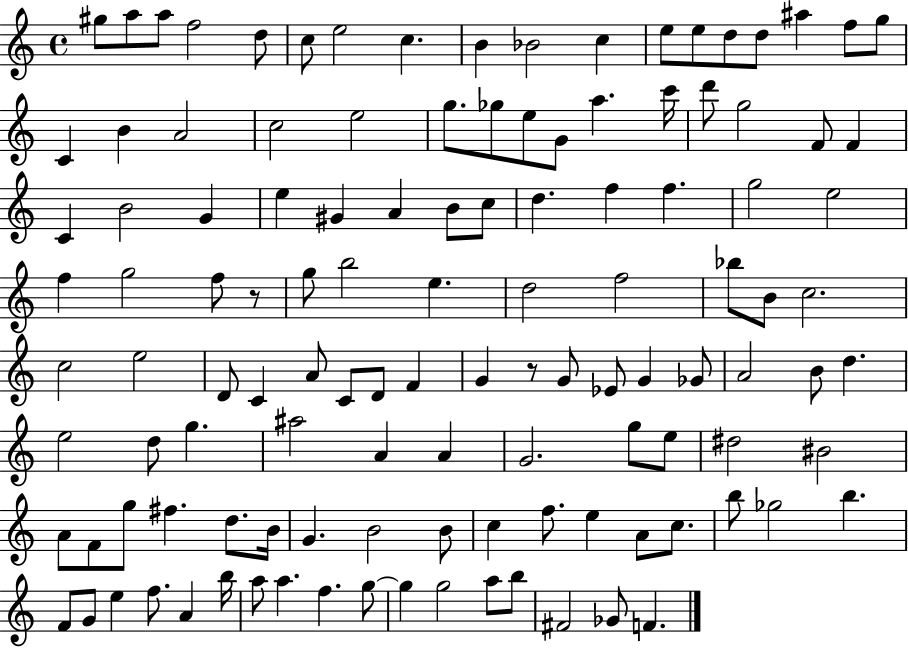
G#5/e A5/e A5/e F5/h D5/e C5/e E5/h C5/q. B4/q Bb4/h C5/q E5/e E5/e D5/e D5/e A#5/q F5/e G5/e C4/q B4/q A4/h C5/h E5/h G5/e. Gb5/e E5/e G4/e A5/q. C6/s D6/e G5/h F4/e F4/q C4/q B4/h G4/q E5/q G#4/q A4/q B4/e C5/e D5/q. F5/q F5/q. G5/h E5/h F5/q G5/h F5/e R/e G5/e B5/h E5/q. D5/h F5/h Bb5/e B4/e C5/h. C5/h E5/h D4/e C4/q A4/e C4/e D4/e F4/q G4/q R/e G4/e Eb4/e G4/q Gb4/e A4/h B4/e D5/q. E5/h D5/e G5/q. A#5/h A4/q A4/q G4/h. G5/e E5/e D#5/h B#4/h A4/e F4/e G5/e F#5/q. D5/e. B4/s G4/q. B4/h B4/e C5/q F5/e. E5/q A4/e C5/e. B5/e Gb5/h B5/q. F4/e G4/e E5/q F5/e. A4/q B5/s A5/e A5/q. F5/q. G5/e G5/q G5/h A5/e B5/e F#4/h Gb4/e F4/q.